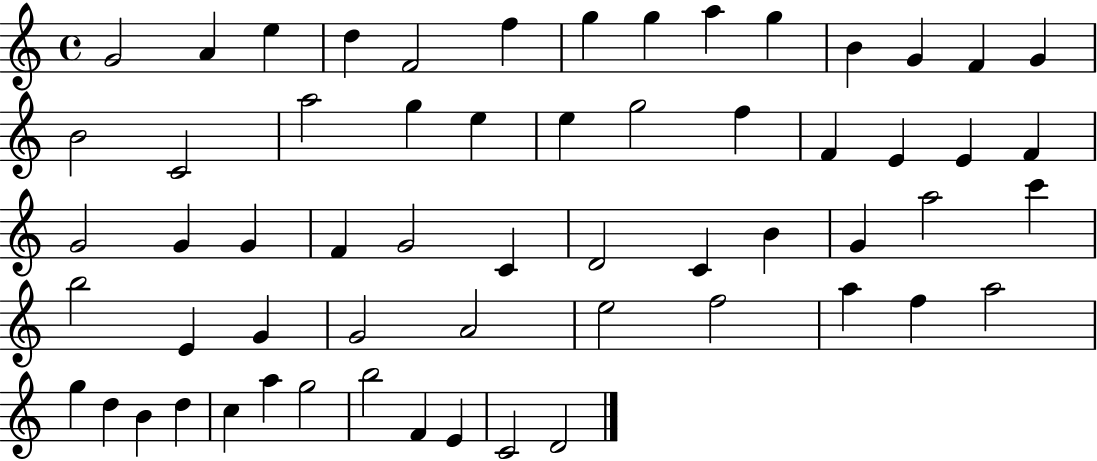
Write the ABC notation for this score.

X:1
T:
M:C
L:1/8
K:C
G4 A2 e2 | d2 F4 f2 | g2 g2 a2 g2 | B2 G2 F2 G2 |
B4 C4 | a4 g2 e2 | e2 g4 f2 | F2 E2 E2 F2 |
G4 G2 G2 | F2 G4 C2 | D4 C2 B2 | G2 a4 c'2 |
b4 E2 G2 | G4 A4 | e4 f4 | a2 f2 a4 |
g2 d2 B2 d2 | c2 a2 g4 | b4 F2 E2 | C4 D4 |]